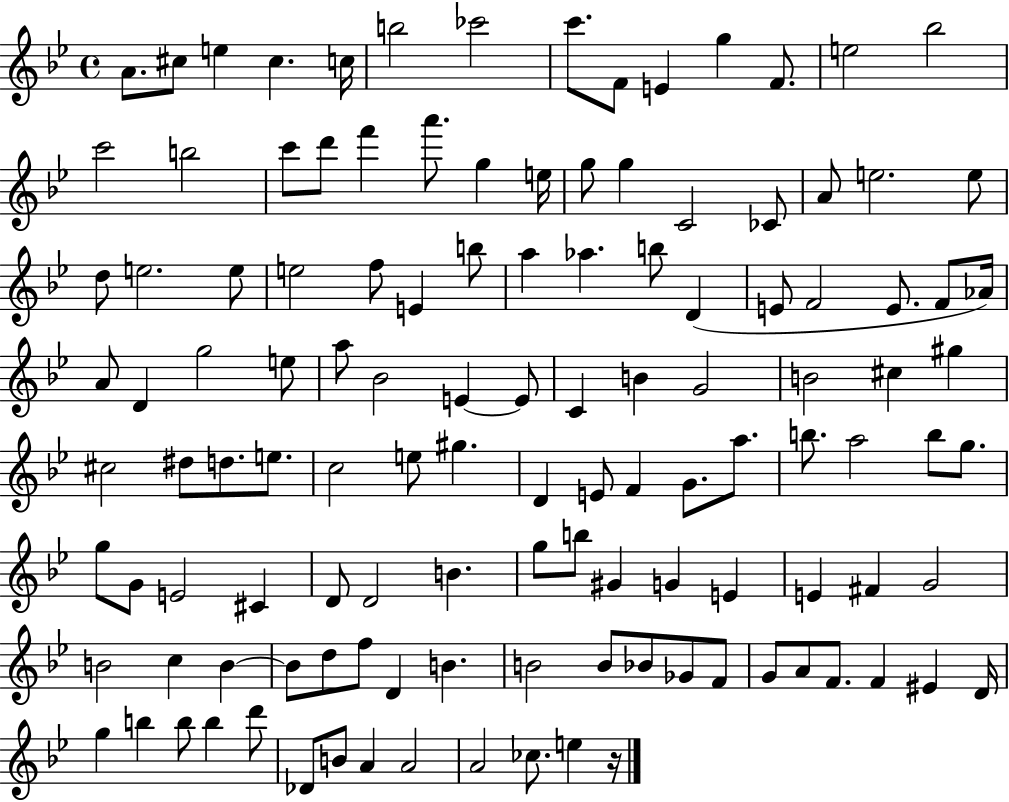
A4/e. C#5/e E5/q C#5/q. C5/s B5/h Cb6/h C6/e. F4/e E4/q G5/q F4/e. E5/h Bb5/h C6/h B5/h C6/e D6/e F6/q A6/e. G5/q E5/s G5/e G5/q C4/h Cb4/e A4/e E5/h. E5/e D5/e E5/h. E5/e E5/h F5/e E4/q B5/e A5/q Ab5/q. B5/e D4/q E4/e F4/h E4/e. F4/e Ab4/s A4/e D4/q G5/h E5/e A5/e Bb4/h E4/q E4/e C4/q B4/q G4/h B4/h C#5/q G#5/q C#5/h D#5/e D5/e. E5/e. C5/h E5/e G#5/q. D4/q E4/e F4/q G4/e. A5/e. B5/e. A5/h B5/e G5/e. G5/e G4/e E4/h C#4/q D4/e D4/h B4/q. G5/e B5/e G#4/q G4/q E4/q E4/q F#4/q G4/h B4/h C5/q B4/q B4/e D5/e F5/e D4/q B4/q. B4/h B4/e Bb4/e Gb4/e F4/e G4/e A4/e F4/e. F4/q E#4/q D4/s G5/q B5/q B5/e B5/q D6/e Db4/e B4/e A4/q A4/h A4/h Cb5/e. E5/q R/s